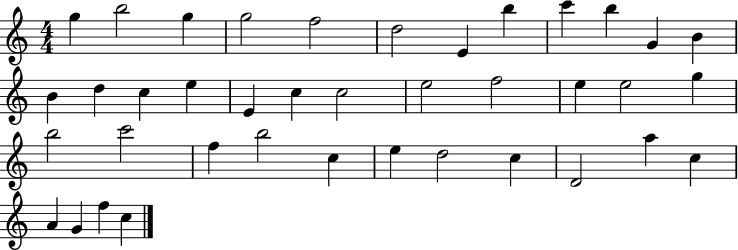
{
  \clef treble
  \numericTimeSignature
  \time 4/4
  \key c \major
  g''4 b''2 g''4 | g''2 f''2 | d''2 e'4 b''4 | c'''4 b''4 g'4 b'4 | \break b'4 d''4 c''4 e''4 | e'4 c''4 c''2 | e''2 f''2 | e''4 e''2 g''4 | \break b''2 c'''2 | f''4 b''2 c''4 | e''4 d''2 c''4 | d'2 a''4 c''4 | \break a'4 g'4 f''4 c''4 | \bar "|."
}